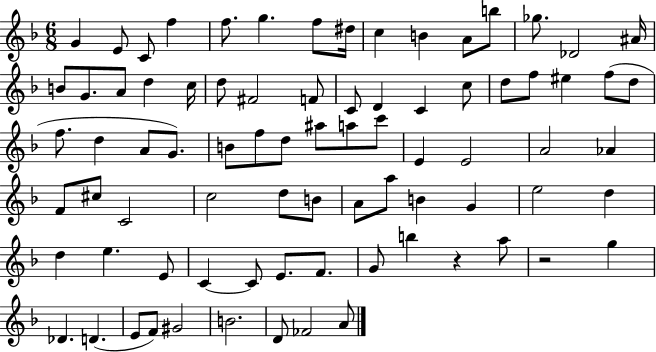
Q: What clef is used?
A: treble